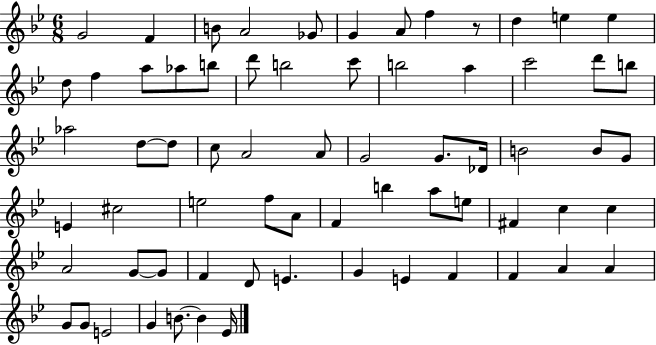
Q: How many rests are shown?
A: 1